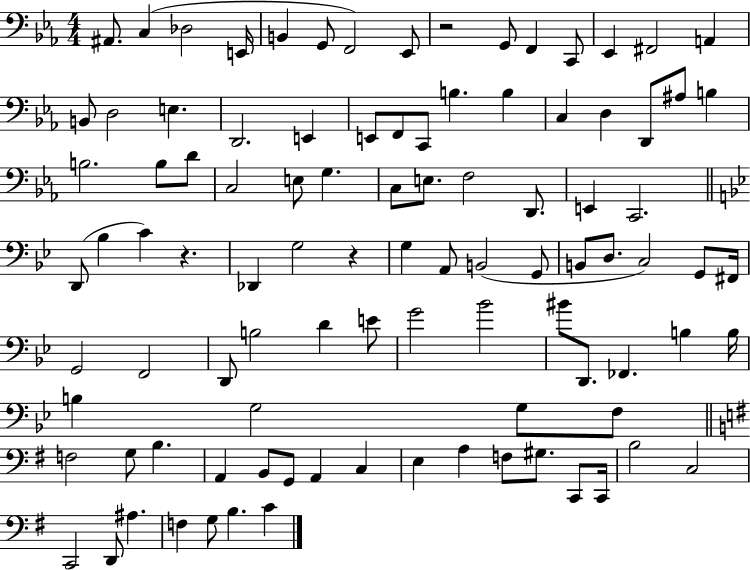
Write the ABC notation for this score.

X:1
T:
M:4/4
L:1/8
K:Eb clef=bass
^A,,3/2 (C,2 _D,4 =E,,/2 | =B,,2 G,, F,,4) E,, | z4 G,, F,,2 C,, | E,,2 ^F,,4 =A,,2 |
=B,, D,4 =E,3 | D,,6 =E,,2 | =E,, F,, C,, =B,3 =B,2 | C,2 D,2 D,, ^A, =B,2 |
=B,6 =B, D | C,4 =E, G,3 | C, =E,3/2 F,4 D,,3/2 | =E,,2 C,,6 ||
K:Bb clef=bass
(D,, B,2 C2) z3 | _D,,2 G,4 z2 | G,2 A,, (=B,,4 G,, | =B,, D,3/2 C,4) G,, ^F,,/2 |
G,,4 F,,4 | D,, =B,4 D2 =E | G4 B4 | ^B D,,3/2 _F,,3 =B,2 =B,/2 |
=B,2 G,4 G, F, ||
K:G clef=bass
=F,4 G, B,3 | A,,2 B,, G,, A,,2 C,2 | E,2 A,2 =F, ^G,3/2 C,, C,,/2 | B,4 C,4 |
C,,4 D,, ^A,3 | =F,2 G, B,3 C2 |]